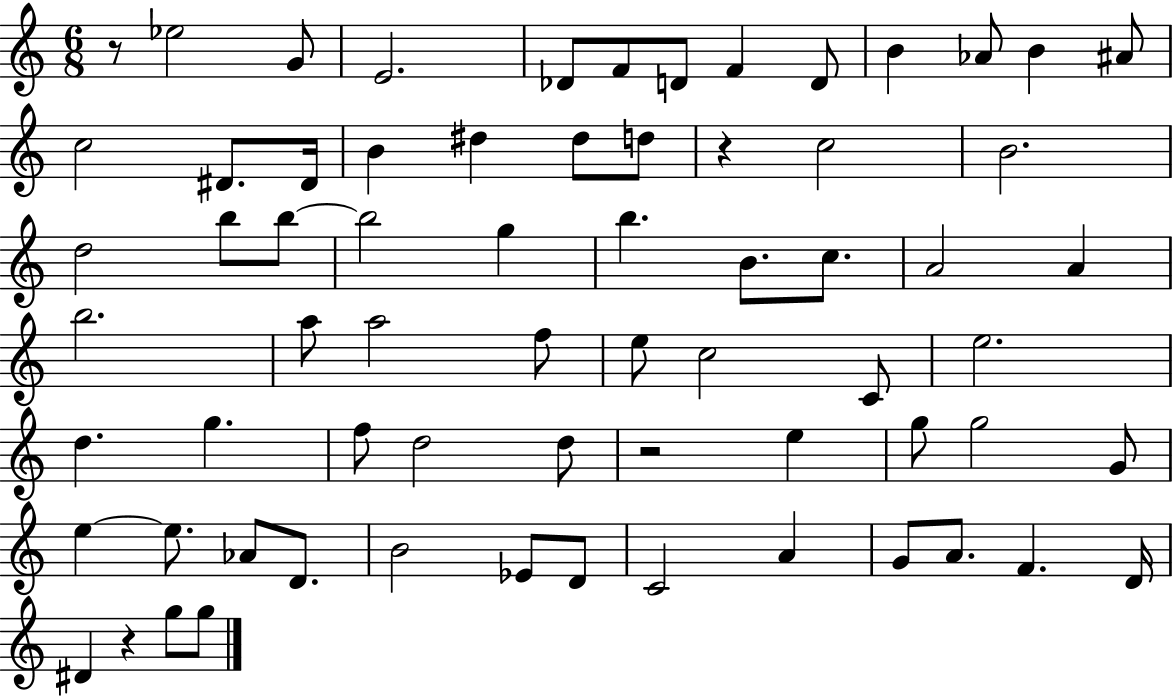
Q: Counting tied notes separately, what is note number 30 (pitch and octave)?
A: A4